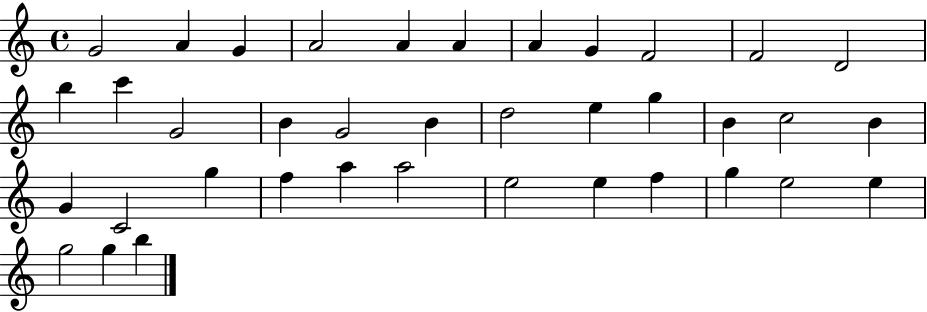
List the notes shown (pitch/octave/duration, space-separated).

G4/h A4/q G4/q A4/h A4/q A4/q A4/q G4/q F4/h F4/h D4/h B5/q C6/q G4/h B4/q G4/h B4/q D5/h E5/q G5/q B4/q C5/h B4/q G4/q C4/h G5/q F5/q A5/q A5/h E5/h E5/q F5/q G5/q E5/h E5/q G5/h G5/q B5/q